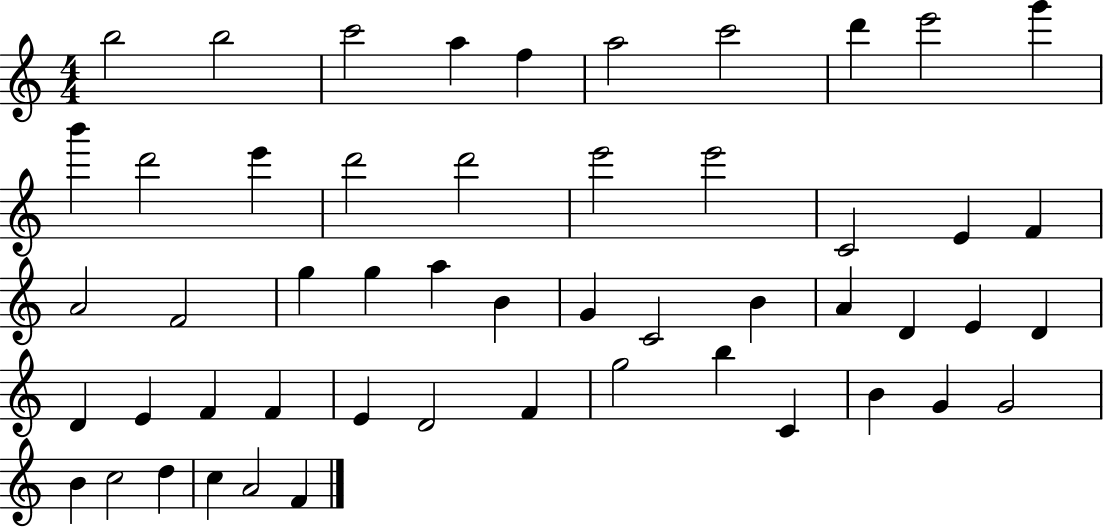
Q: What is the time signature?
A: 4/4